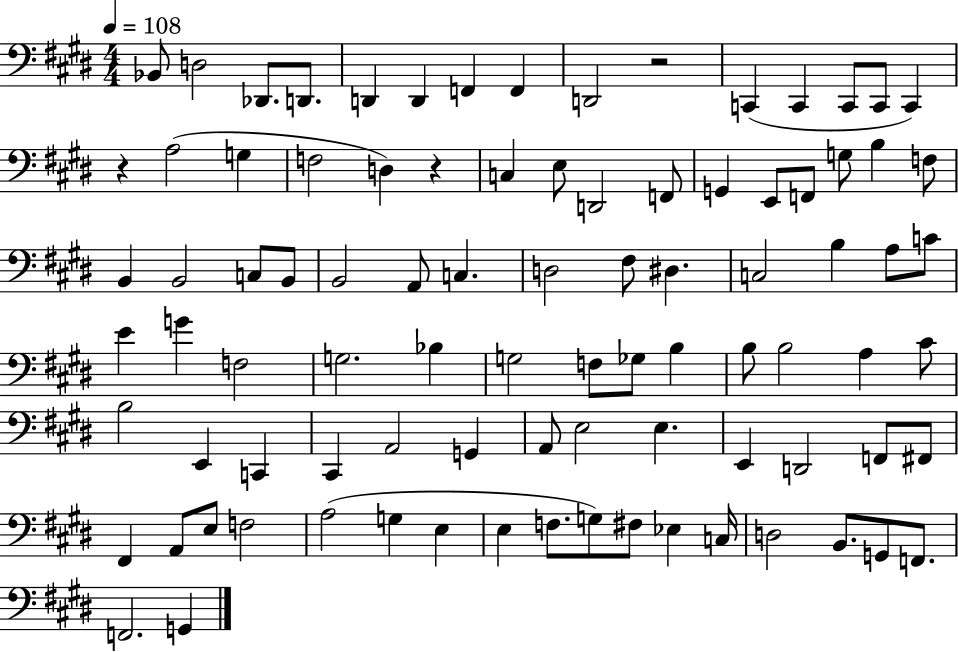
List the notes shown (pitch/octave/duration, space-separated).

Bb2/e D3/h Db2/e. D2/e. D2/q D2/q F2/q F2/q D2/h R/h C2/q C2/q C2/e C2/e C2/q R/q A3/h G3/q F3/h D3/q R/q C3/q E3/e D2/h F2/e G2/q E2/e F2/e G3/e B3/q F3/e B2/q B2/h C3/e B2/e B2/h A2/e C3/q. D3/h F#3/e D#3/q. C3/h B3/q A3/e C4/e E4/q G4/q F3/h G3/h. Bb3/q G3/h F3/e Gb3/e B3/q B3/e B3/h A3/q C#4/e B3/h E2/q C2/q C#2/q A2/h G2/q A2/e E3/h E3/q. E2/q D2/h F2/e F#2/e F#2/q A2/e E3/e F3/h A3/h G3/q E3/q E3/q F3/e. G3/e F#3/e Eb3/q C3/s D3/h B2/e. G2/e F2/e. F2/h. G2/q